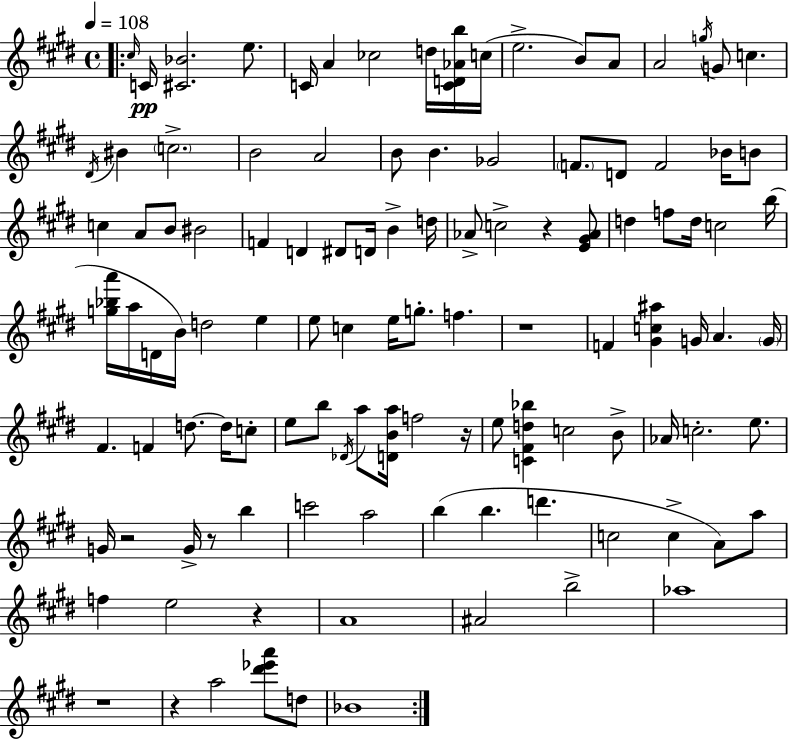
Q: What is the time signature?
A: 4/4